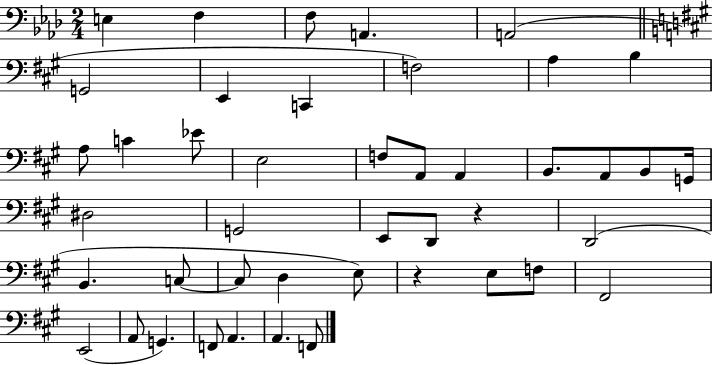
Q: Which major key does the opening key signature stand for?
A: Ab major